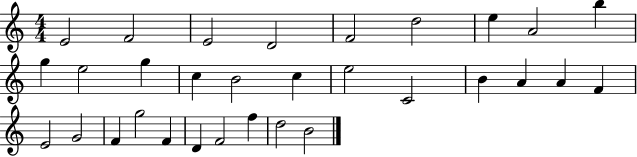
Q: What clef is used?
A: treble